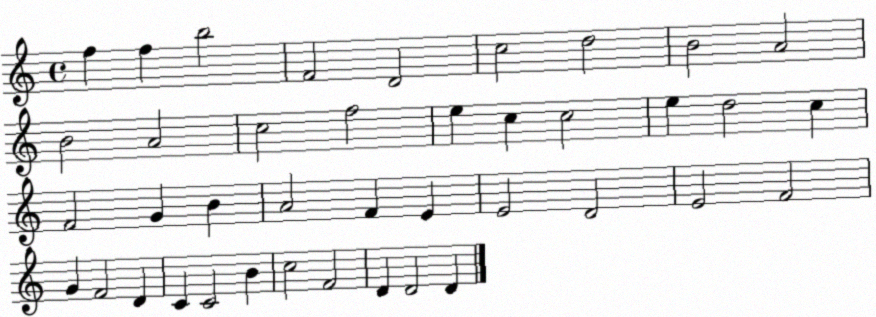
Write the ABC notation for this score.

X:1
T:
M:C
L:1/8
K:C
f2 f2 b4 | F4 D4 | c4 d4 | B4 A4 |
B4 A4 | c4 f4 | e2 c2 c4 | e2 d4 c2 |
F4 G2 B2 | A4 F2 E2 | E4 D4 | E4 F4 |
G2 F4 D2 | C2 C4 B2 | c4 F4 | D2 D4 D2 |]